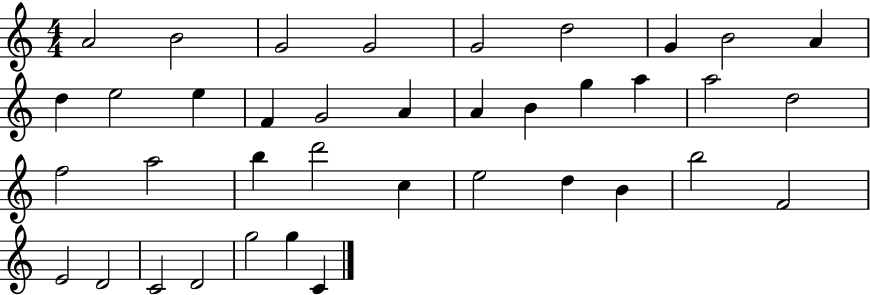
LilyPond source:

{
  \clef treble
  \numericTimeSignature
  \time 4/4
  \key c \major
  a'2 b'2 | g'2 g'2 | g'2 d''2 | g'4 b'2 a'4 | \break d''4 e''2 e''4 | f'4 g'2 a'4 | a'4 b'4 g''4 a''4 | a''2 d''2 | \break f''2 a''2 | b''4 d'''2 c''4 | e''2 d''4 b'4 | b''2 f'2 | \break e'2 d'2 | c'2 d'2 | g''2 g''4 c'4 | \bar "|."
}